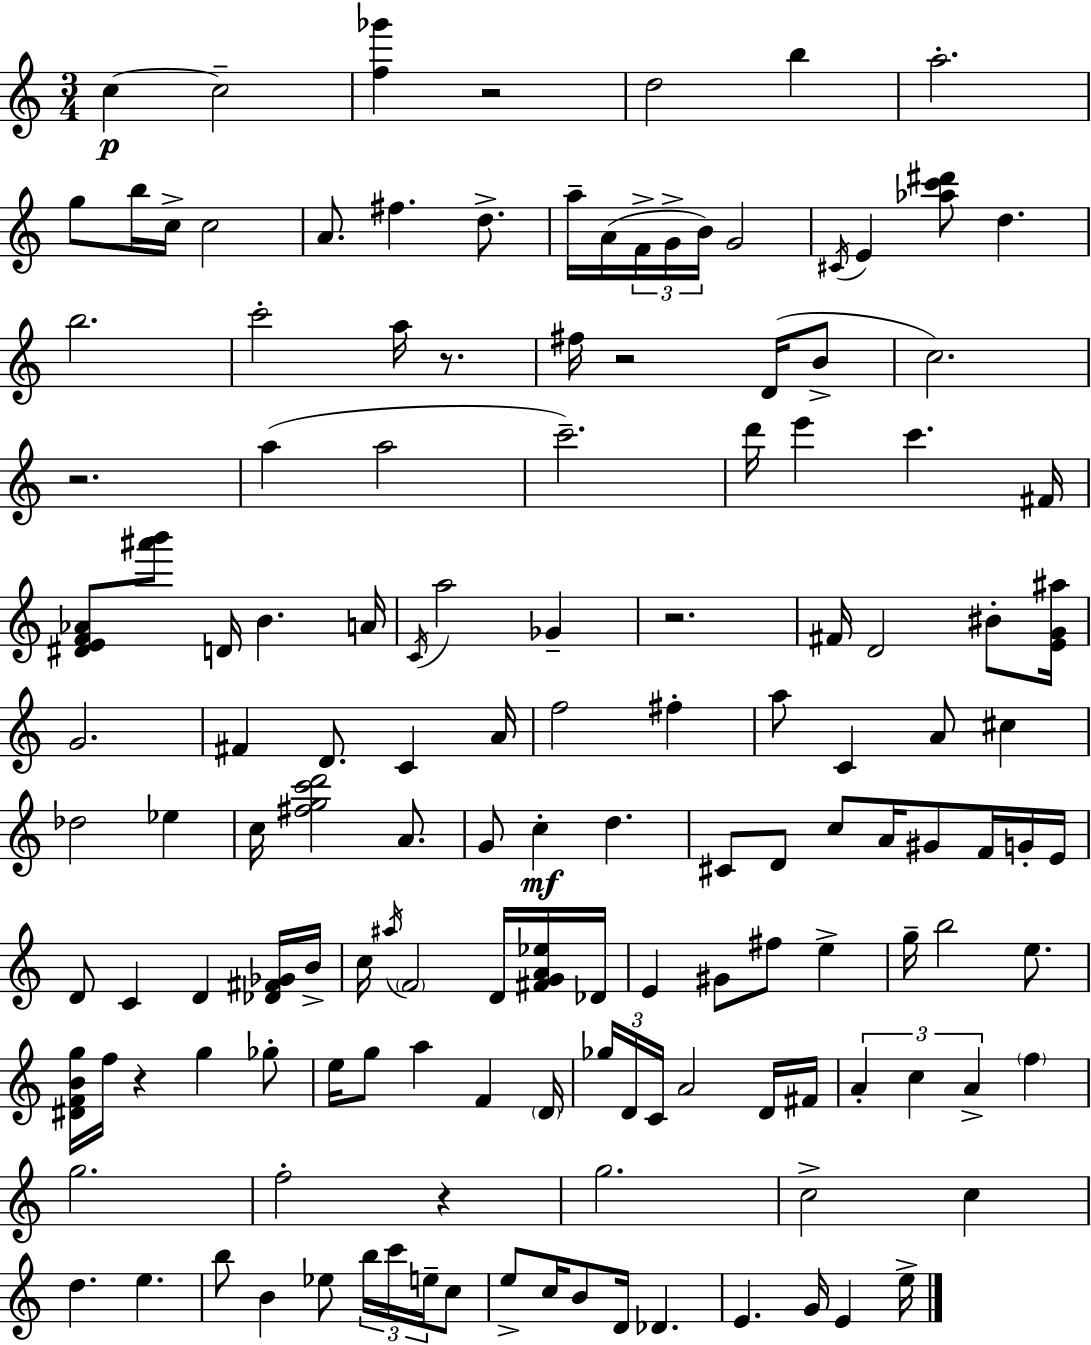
X:1
T:
M:3/4
L:1/8
K:Am
!p!c2- !tenuto!c4 | [f_g']2 z4 | d4 b2 | .a6 |
g b/2 !accent!c/2 c4 | A3/2 ^f3 !accent!d3/2 | !tenuto!a/2 (A/2 (3!accent!F/2 !accent!G/2 B/2) G4 | {/^C/2} E2 [_a=c'^d'] =d3 |
b6 | .c'4 a/2 z3/2 | ^f/2 z4 (D/2 !accent!B | c6) |
z6 | (a2 a4 | !tenuto!c'6) | d'/2 e'2 c'3 ^F/2 |
[^DEF_A] [^a'b'] =D/2 B3 =A/2 | {/C/2} a4 !tenuto!_G2 | z6 | ^F/2 D4 .^B [EG^a]/2 |
G6 | ^F2 D3/2 C2 A/2 | f4 .^f2 | a C2 A ^c2 |
_d4 _e2 | c/2 [^fgc'd']4 A3/2 | G !mf!.c2 d3 | ^C D =c A/2 ^G F/2 .=G/2 E/2 |
D C2 D2 [_D^F_G]/2 !accent!B/2 | c/2 {/^a/2} F4 D/2 [^FG=A_e]/2 _D/2 | E2 ^G ^f !accent!e2 | !tenuto!g/2 b4 e3/2 |
[^DFBg]/2 f/2 z2 g2 ._g | e/2 g a2 F2 D/2 | (3_g/2 D/2 C/2 A4 D/2 ^F/2 | (3.A2 c2 !accent!A2 f2 |
g6 | .f4 z2 | g6 | !accent!c4 c2 |
d3 e3 | b B2 _e (3b/2 c'/2 !tenuto!=e/2 c | !accent!e c/2 B D/2 _D3 | E3 G/2 E2 !accent!e/2 |]